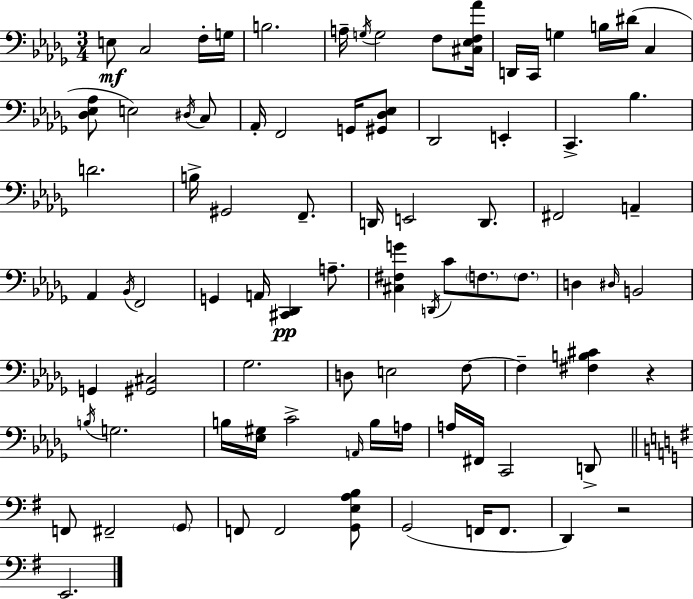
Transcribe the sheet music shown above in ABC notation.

X:1
T:
M:3/4
L:1/8
K:Bbm clef=bass
!mf!=E, C,4 .F,/2 =G,/2 | =B,6 | !tenuto!=A,/2 {/=G,/2} =G,4 F, [^C,E,F,_A]/2 | =D,,/2 C,,/2 =G,2 =B,/2 (^D/2 C,2 |
[D,E,A,] =E,4) {/^D,/2} C, | .A,,/2 F,,4 =G,,/2 [^G,,D,E,] | D,,4 .=E,,2 | !accent!C,,3 B,3 |
=D6 | !accent!=B,/2 ^G,,4 !tenuto!F,,3/2 | =D,,/2 =E,,4 =D,,3/2 | ^F,,4 !tenuto!=A,,2 |
A,,2 {/B,,/2} F,,4 | =G,,2 =A,,/2 !pp![^C,,D,,]2 !tenuto!=A,3/2 | [^C,^F,=G]2 {/=D,,/2} =C =F,3/2 =F,3/2 | =D,2 {^D,/2} =B,,4 |
=G,,2 [^G,,^C,]4 | G,6 | =D, =E,4 F,- | !tenuto!F,2 [^F,=B,^C]2 z2 |
{/=B,/2} =G,6 | =B,/2 [E,^G,]/2 !accent!C4 {=A,,/2} =B,/2 =A,/2 | =A,/2 ^F,,/2 C,,4 !accent!=D,, ||
K:Em clef=bass
=F,, !tenuto!^F,,4 G,, | =F,, =F,,4 [G,,E,A,B,] | (G,,4 =F,,/2 =F,,3/2 | D,,2) z4 |
E,,6 |]